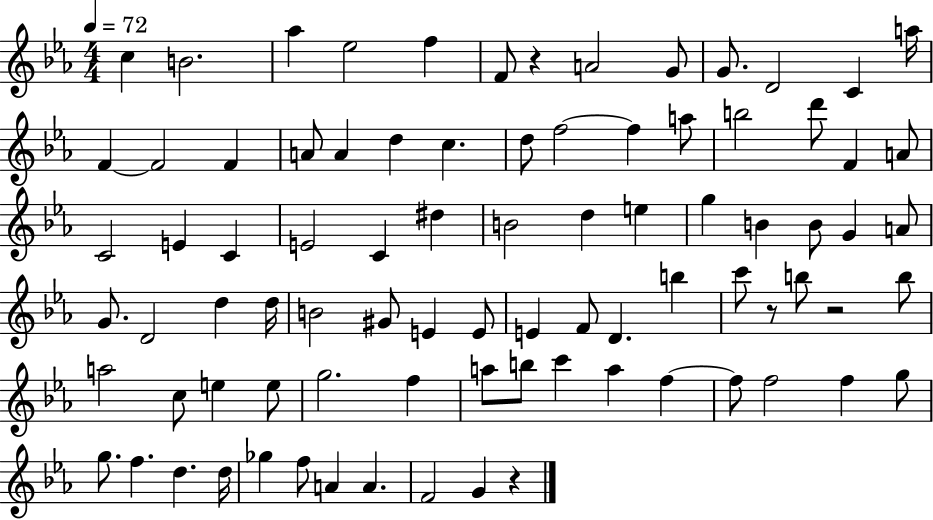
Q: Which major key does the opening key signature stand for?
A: Eb major